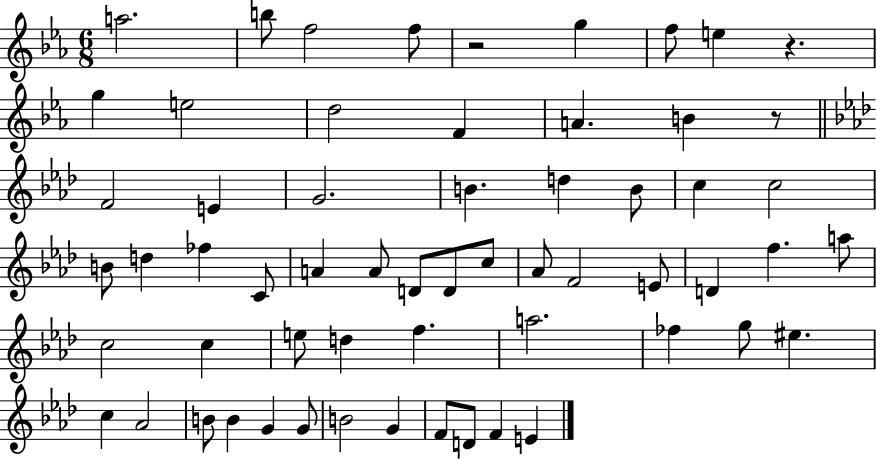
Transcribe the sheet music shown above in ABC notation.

X:1
T:
M:6/8
L:1/8
K:Eb
=a6 | =b f4 f | z4 g2 | f =e2 z3 |
g2 =e4 | d4 F2 | =A3 =B2 z ||
K:Ab
F4 =E2 | G6 | =B3 =d2 =B | c2 c4 |
=B =d2 _f2 C | =A2 =A =D =D c | A F4 =E | =D2 f3 =a |
c4 c2 | =e =d2 f3 | =a6 | _f2 g ^e3 |
c2 A4 | =B =B2 G2 G | =B4 G2 | F =D F2 =E2 |]